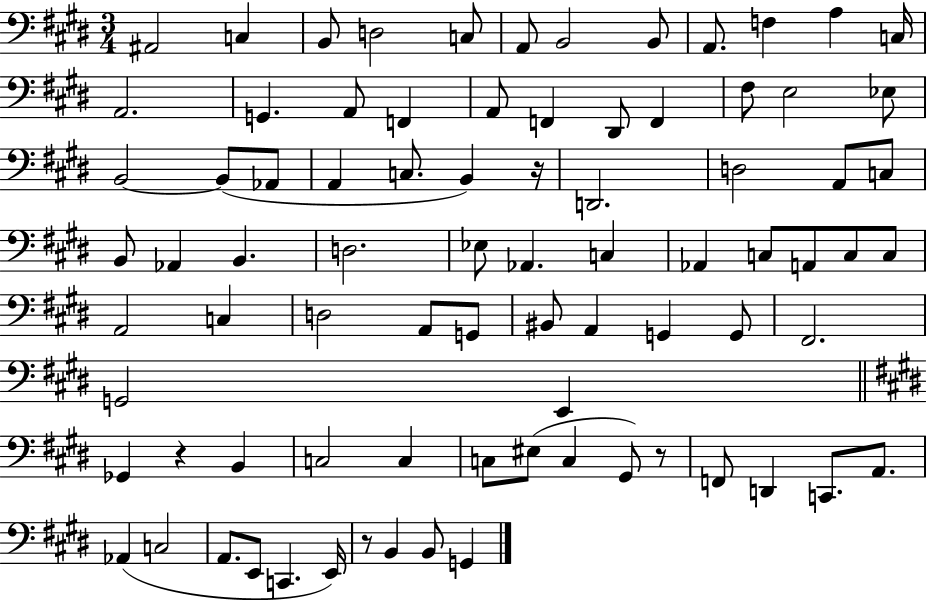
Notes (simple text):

A#2/h C3/q B2/e D3/h C3/e A2/e B2/h B2/e A2/e. F3/q A3/q C3/s A2/h. G2/q. A2/e F2/q A2/e F2/q D#2/e F2/q F#3/e E3/h Eb3/e B2/h B2/e Ab2/e A2/q C3/e. B2/q R/s D2/h. D3/h A2/e C3/e B2/e Ab2/q B2/q. D3/h. Eb3/e Ab2/q. C3/q Ab2/q C3/e A2/e C3/e C3/e A2/h C3/q D3/h A2/e G2/e B#2/e A2/q G2/q G2/e F#2/h. G2/h E2/q Gb2/q R/q B2/q C3/h C3/q C3/e E#3/e C3/q G#2/e R/e F2/e D2/q C2/e. A2/e. Ab2/q C3/h A2/e. E2/e C2/q. E2/s R/e B2/q B2/e G2/q